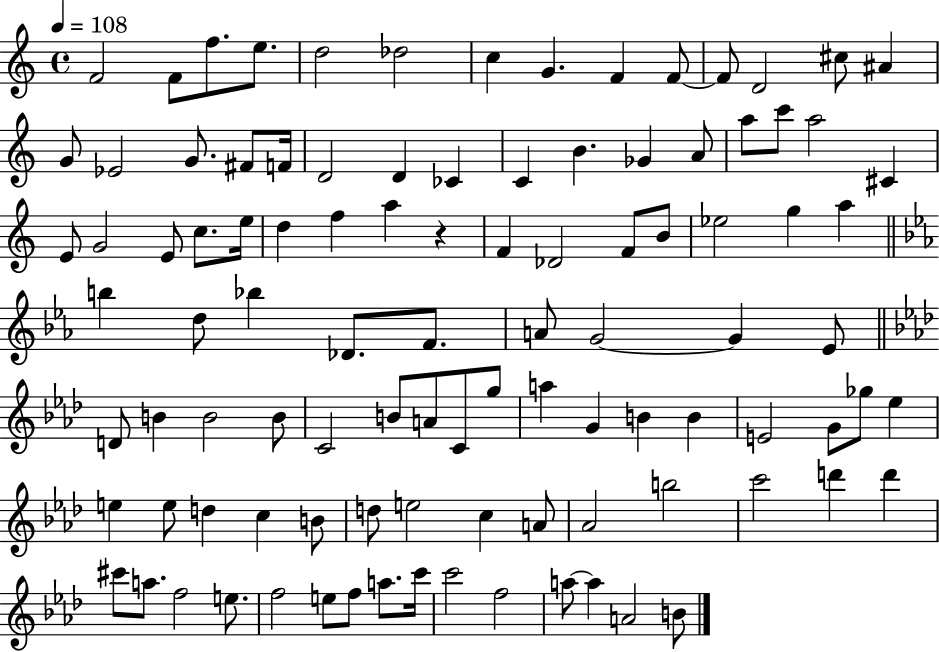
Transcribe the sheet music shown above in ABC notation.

X:1
T:
M:C
L:1/8
Q:1/4=108
K:C
F4 F f3/2 e3/2 | d4 _d4 | c2 G3 F2 F- | F D4 ^c ^A2 |
G _E4 G3/2 ^F =F/2 | D4 D2 _C2 | C2 B3 _G2 A | a c' a4 ^C2 |
E G4 E c3/2 e/2 | d2 f2 a2 z2 | F2 _D4 F B | _e4 g2 a2 ||
K:Eb
=b2 d _b2 _D3/2 F3/2 | =A G4- G2 E ||
K:Ab
=D =B2 =B4 =B | C4 =B =A C g | =a2 G2 =B2 =B2 | =E4 G _g _e2 |
=e2 =e =d2 c2 =B | =d =e4 c2 =A | A4 =b4 | c'4 =d'2 =d'2 |
^c' =a3/2 f4 =e3/2 | f4 =e f =a3/2 c'/2 | c'4 f4 | =a- =a2 =A4 =B |]